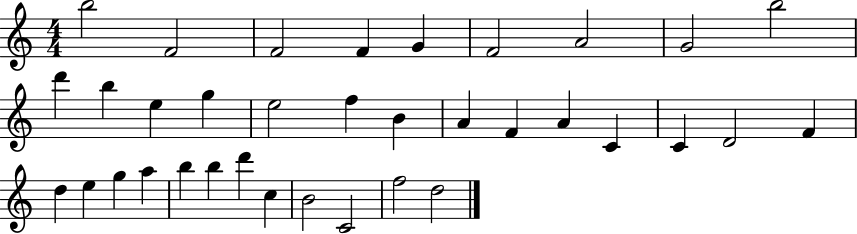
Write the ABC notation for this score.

X:1
T:
M:4/4
L:1/8
K:C
b4 F4 | F4 F2 G2 | F4 A4 | G4 b4 |
d'2 b2 e2 g2 | e4 f2 B2 | A2 F2 A2 C2 | C2 D4 F2 |
d2 e2 g2 a2 | b2 b2 d'2 c2 | B4 C4 | f4 d4 |]